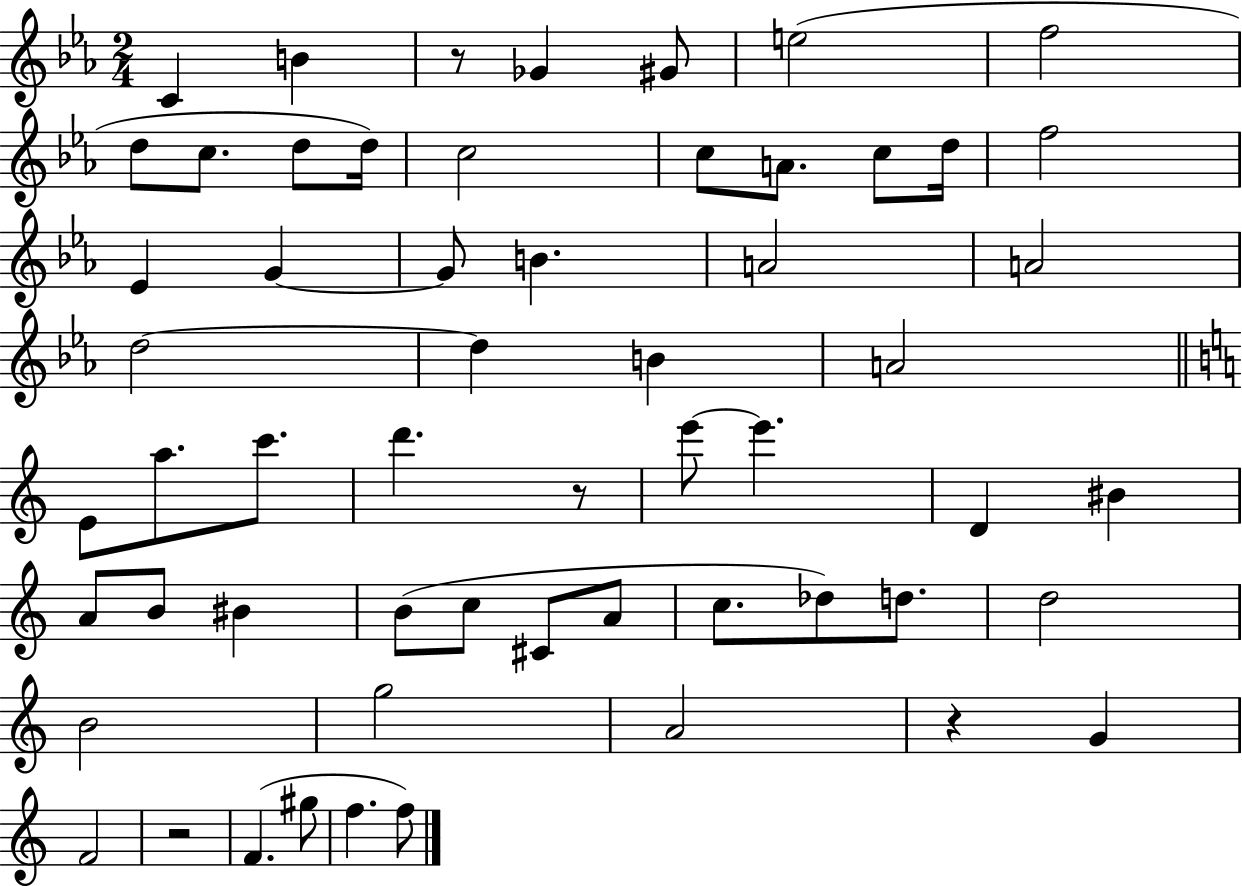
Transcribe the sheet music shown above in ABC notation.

X:1
T:
M:2/4
L:1/8
K:Eb
C2 =B2 | z _G2 ^G | (=e4 | f4 |
d c3/2 d d/2) | c4 | c =A3/2 c d/2 | f4 |
E2 G2- | G =B3 | =A4 | =A4 |
d4- | d2 =B2 | =A4 ||
K:C
E a3/2 c'3/2 | d'3 z | e'- e'3 | D2 ^B2 |
A B ^B2 | (B c ^C A | c3/2 _d) =d3/2 | d4 |
B4 | g4 | A4 | z2 G2 |
F4 | z4 | (F3 ^g | f3 f) |]